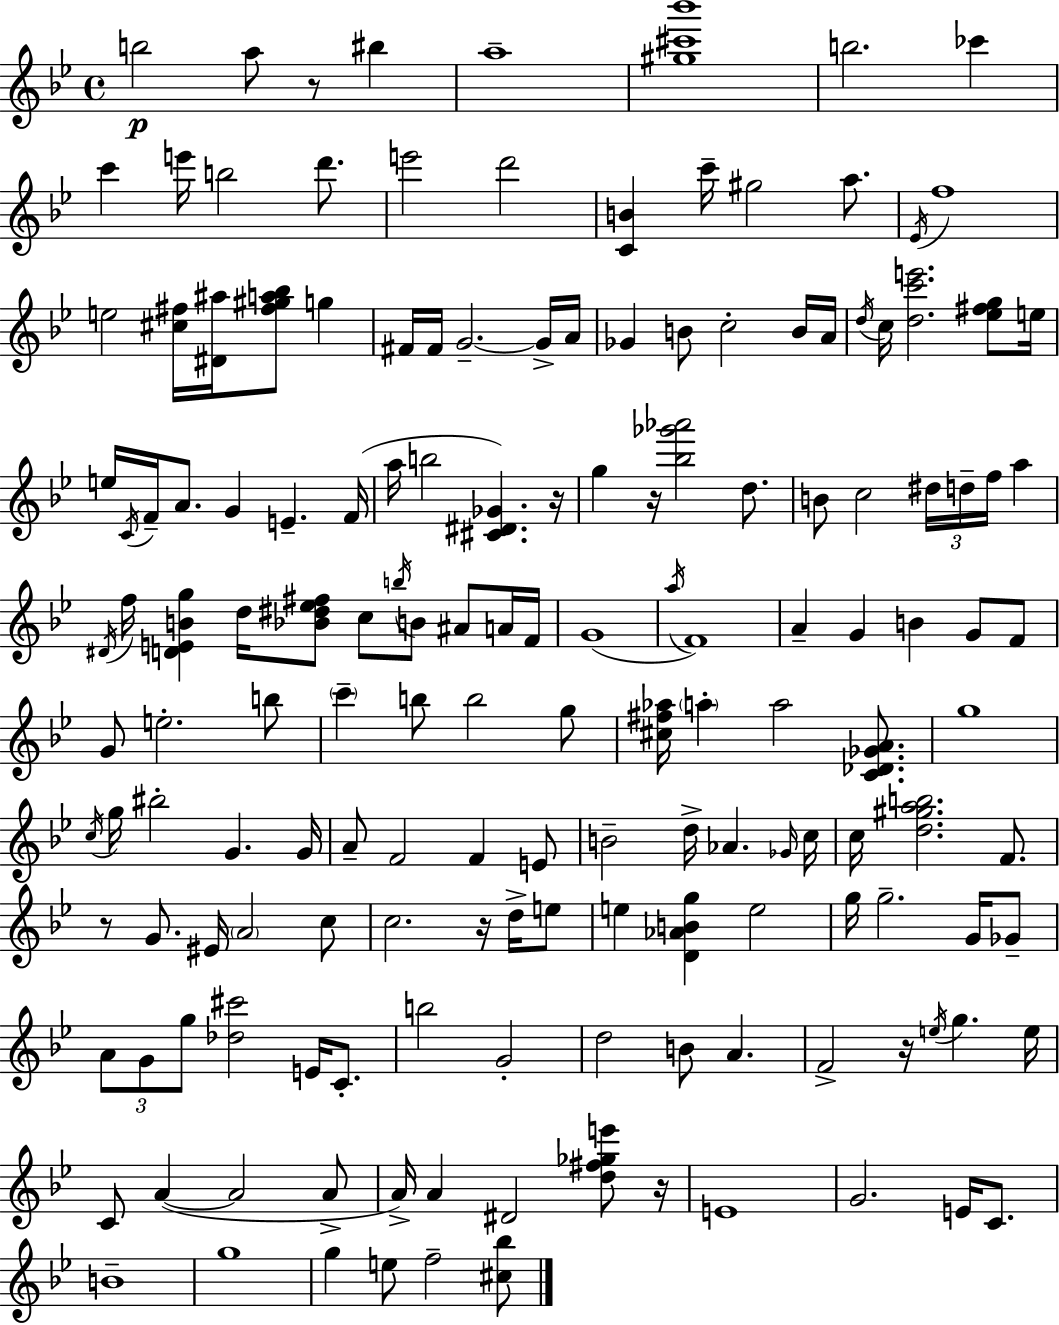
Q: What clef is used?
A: treble